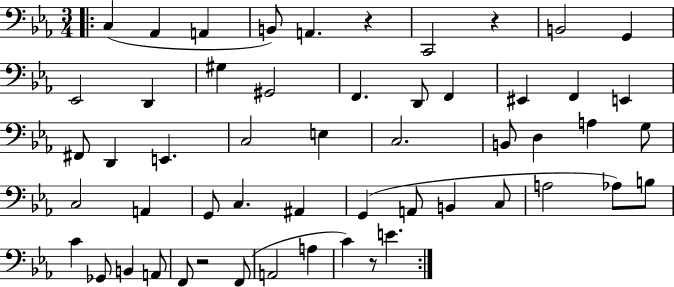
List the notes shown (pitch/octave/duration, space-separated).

C3/q Ab2/q A2/q B2/e A2/q. R/q C2/h R/q B2/h G2/q Eb2/h D2/q G#3/q G#2/h F2/q. D2/e F2/q E#2/q F2/q E2/q F#2/e D2/q E2/q. C3/h E3/q C3/h. B2/e D3/q A3/q G3/e C3/h A2/q G2/e C3/q. A#2/q G2/q A2/e B2/q C3/e A3/h Ab3/e B3/e C4/q Gb2/e B2/q A2/e F2/e R/h F2/e A2/h A3/q C4/q R/e E4/q.